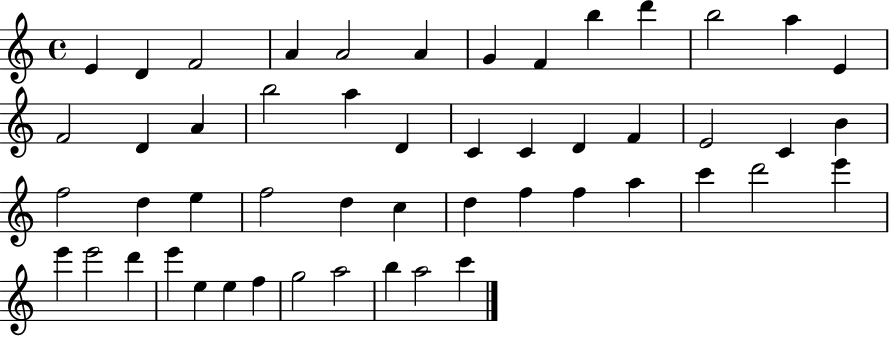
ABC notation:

X:1
T:
M:C
L:1/8
K:C
E2 D2 F4 | A2 A4 A2 | G2 F2 b2 d'2 | b4 a2 E2 |
F4 D2 A2 | b4 a2 D2 | C2 C2 D2 F2 | E4 C2 B2 |
f4 d2 e2 | f4 d2 c2 | d2 f2 f2 a2 | c'2 d'4 e'2 |
e'2 e'4 d'2 | e'2 e2 e2 f2 | g4 a4 | b2 a4 c'2 |]